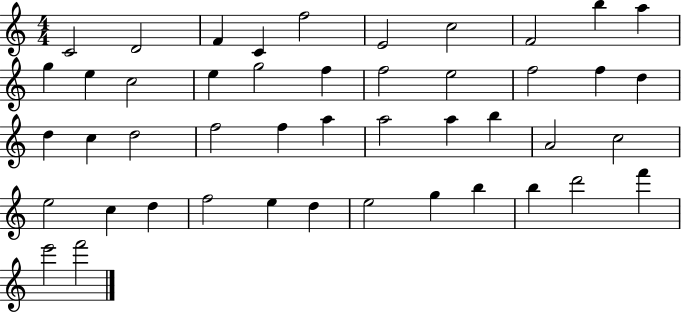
C4/h D4/h F4/q C4/q F5/h E4/h C5/h F4/h B5/q A5/q G5/q E5/q C5/h E5/q G5/h F5/q F5/h E5/h F5/h F5/q D5/q D5/q C5/q D5/h F5/h F5/q A5/q A5/h A5/q B5/q A4/h C5/h E5/h C5/q D5/q F5/h E5/q D5/q E5/h G5/q B5/q B5/q D6/h F6/q E6/h F6/h